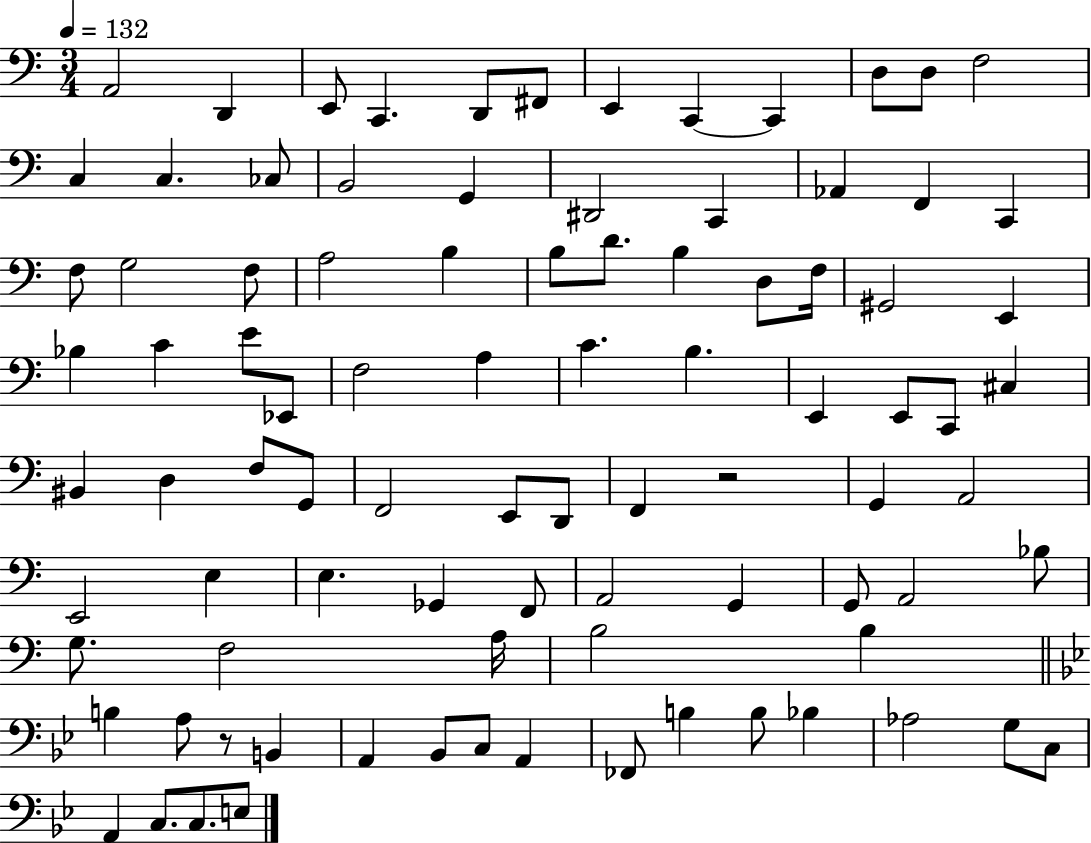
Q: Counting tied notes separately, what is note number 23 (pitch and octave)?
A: F3